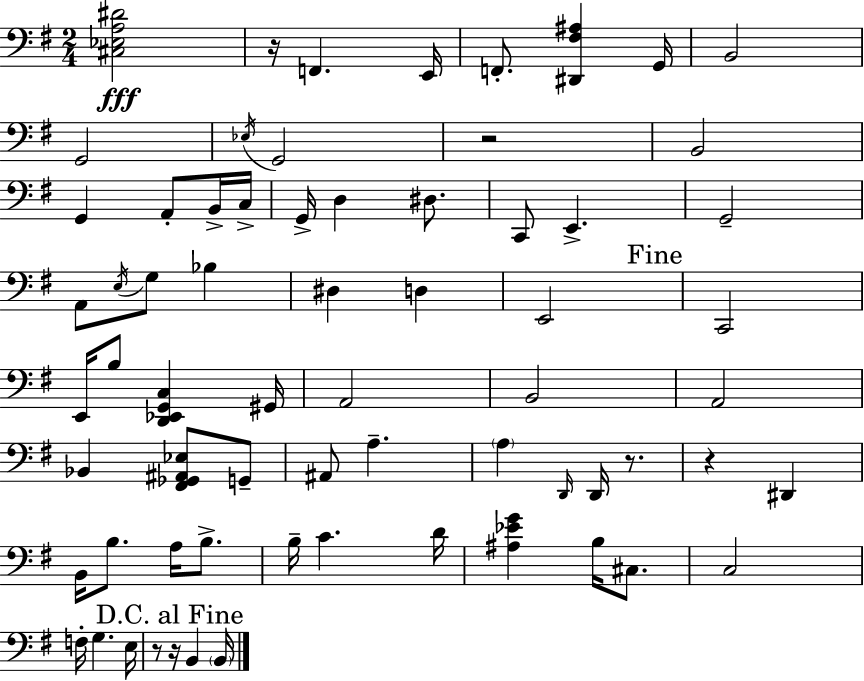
{
  \clef bass
  \numericTimeSignature
  \time 2/4
  \key e \minor
  <cis ees a dis'>2\fff | r16 f,4. e,16 | f,8.-. <dis, fis ais>4 g,16 | b,2 | \break g,2 | \acciaccatura { ees16 } g,2 | r2 | b,2 | \break g,4 a,8-. b,16-> c16-> | g,16-> d4 dis8. | c,8 e,4.-> | g,2-- | \break a,8 \acciaccatura { e16 } g8 bes4 | dis4 d4 | e,2 | \once \override Score.RehearsalMark.break-visibility = #begin-of-line-invisible \once \override Score.RehearsalMark.self-alignment-X = #RIGHT \mark "Fine" c,2 | \break e,16 b8 <d, ees, g, c>4 gis,16 | a,2 | b,2 | a,2 | \break bes,4 <fis, ges, ais, ees>8 g,8-- | ais,8 a4.-- | \parenthesize a4 \grace { d,16 } d,16 r8. | r4 dis,4 | \break b,16 b8. a16 b8.-> | b16-- c'4. d'16 | <ais ees' g'>4 b16 cis8. | c2 | \break f16-. g4. e16 | r8 r16 b,4 \parenthesize b,16 | \once \override Score.RehearsalMark.break-visibility = #begin-of-line-invisible \once \override Score.RehearsalMark.self-alignment-X = #RIGHT \mark "D.C. al Fine" \bar "|."
}